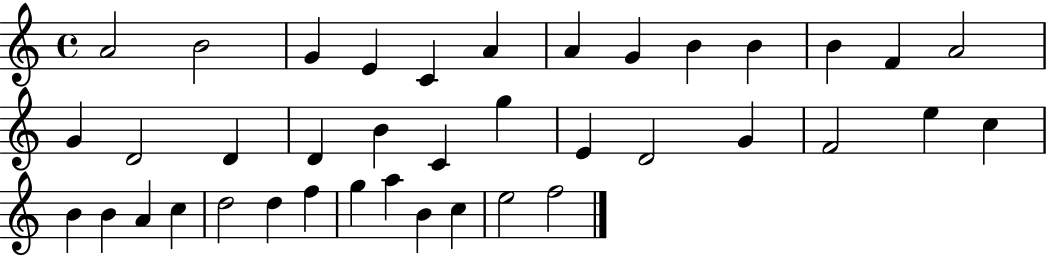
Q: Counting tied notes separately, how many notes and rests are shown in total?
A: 39